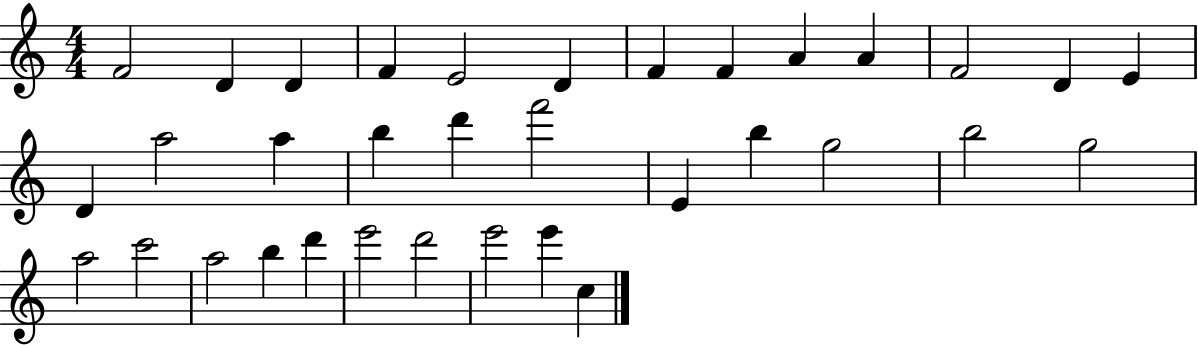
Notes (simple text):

F4/h D4/q D4/q F4/q E4/h D4/q F4/q F4/q A4/q A4/q F4/h D4/q E4/q D4/q A5/h A5/q B5/q D6/q F6/h E4/q B5/q G5/h B5/h G5/h A5/h C6/h A5/h B5/q D6/q E6/h D6/h E6/h E6/q C5/q